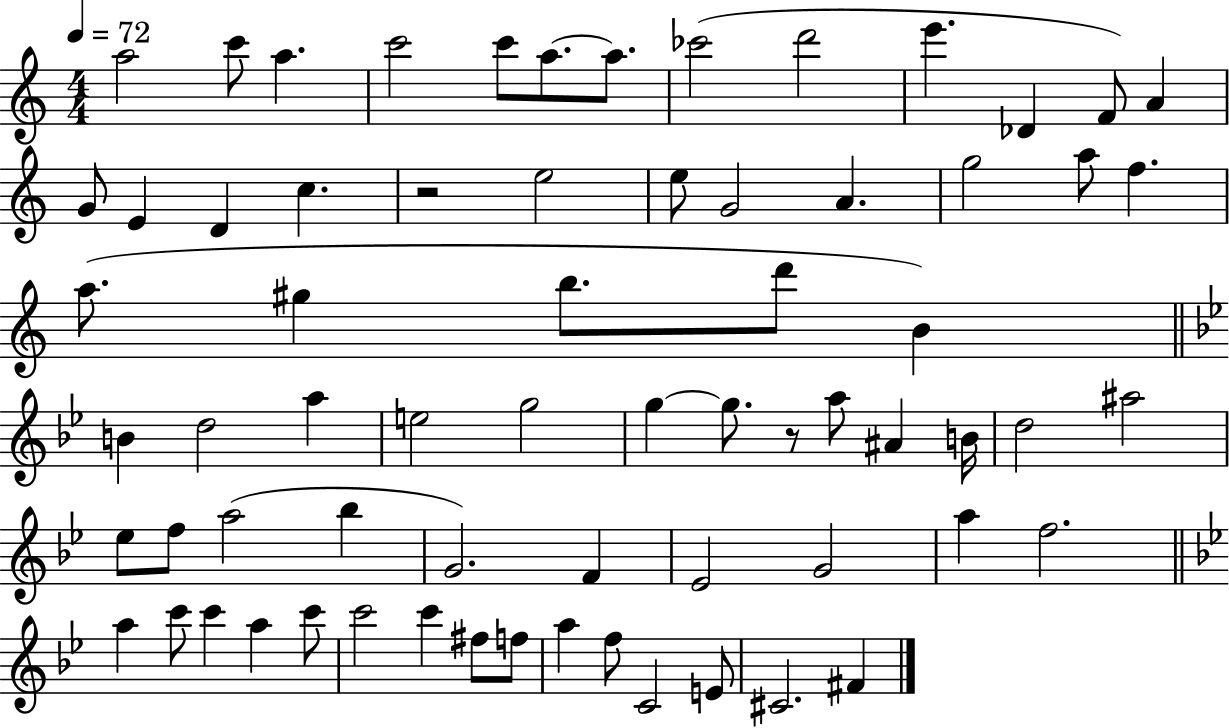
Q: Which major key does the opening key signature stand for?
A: C major